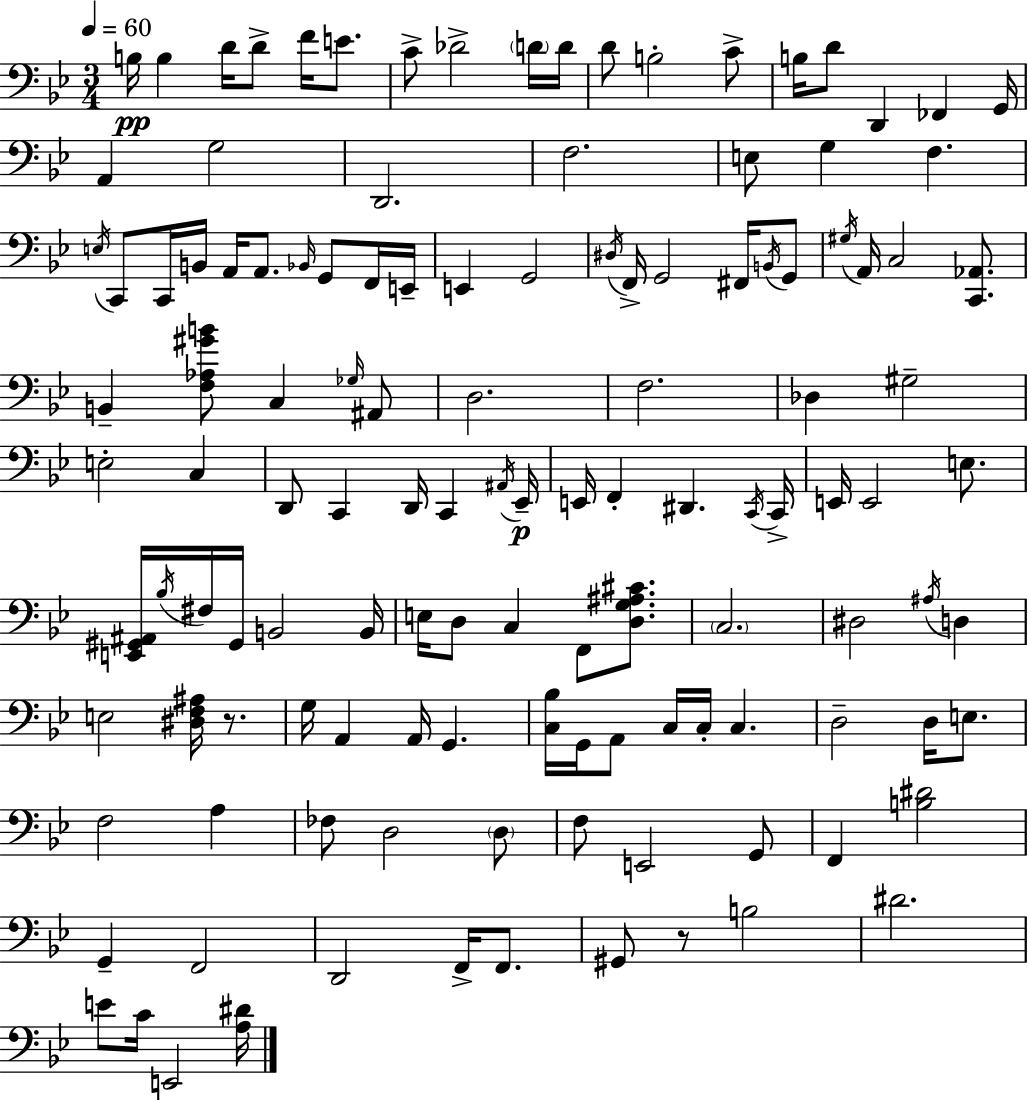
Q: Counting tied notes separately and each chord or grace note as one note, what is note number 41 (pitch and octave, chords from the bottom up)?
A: F#2